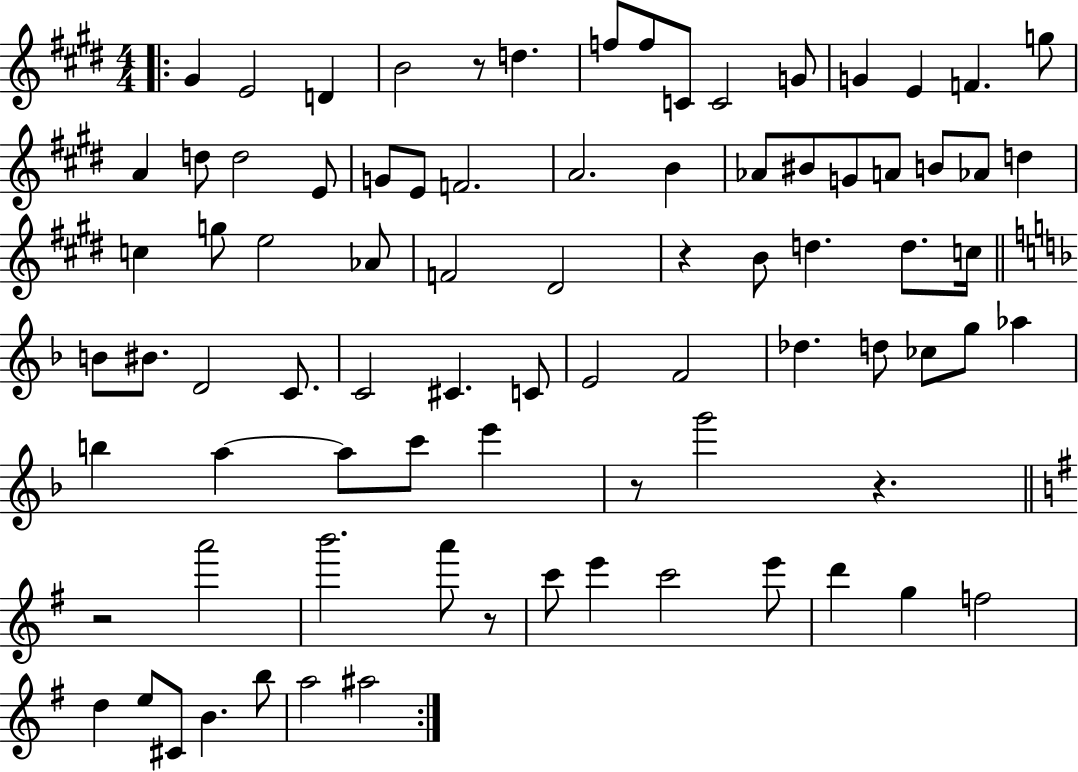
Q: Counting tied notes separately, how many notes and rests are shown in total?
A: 83